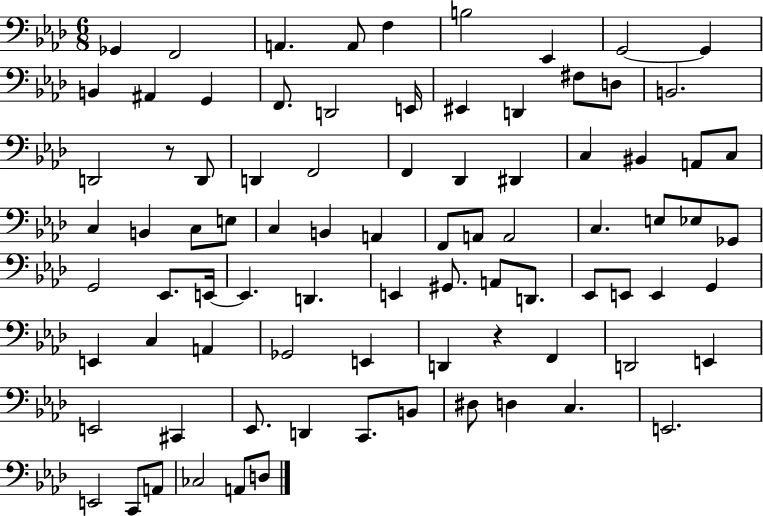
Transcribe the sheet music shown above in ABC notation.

X:1
T:
M:6/8
L:1/8
K:Ab clef=bass
_G,,2 F,,4 | =A,,3 =A,, F,2 | =B,4 E,,2 | G,,4- G,,2 |
=B,,2 ^A,,2 G,,2 | F,,3/2 =D,,4 =E,,/2 | ^E,,2 =D,,2 ^F, =D, | =B,,6 |
=D,,4 z =D,, | =D,,2 F,,4 | F,,2 D,,2 ^D,,2 | C,2 ^B,,2 =A,, C, |
C,2 =B,,2 C, =E, | C,2 =B,,2 =A,,2 | F,, =A,, =A,,4 | C,3 =E, _E, _G,, |
G,,4 E,,3/2 =E,,/2- | =E,,3 =D,,3 | =E,,2 ^G,,3/2 =A,, =D,,3/2 | E,, =E,, =E,,2 G,,2 |
=E,,2 C,2 =A,,2 | _G,,4 =E,,2 | =D,,2 z2 F,,2 | =D,,4 =E,,2 |
=E,,4 ^C,,2 | E,,3/2 =D,,2 C,,3/2 =B,, | ^D, =D,2 C,3 | =E,,6 |
=E,,4 C,, =A,, | _C,4 =A,, =D, |]